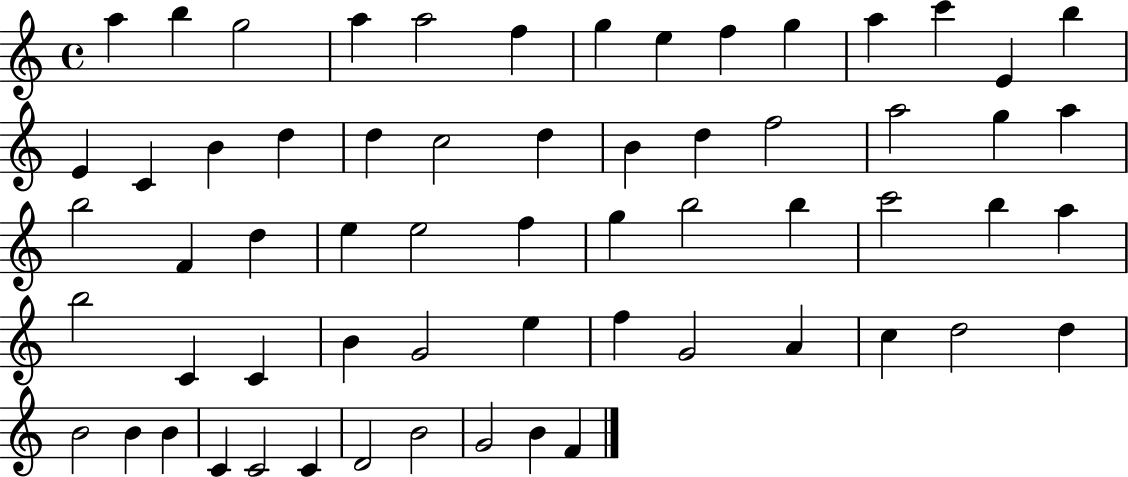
X:1
T:
M:C
L:1/8
K:C
a2 b2 g4 | a2 a4 f2 | g2 e2 f2 g2 | a2 c'2 E2 b2 |
E2 C2 B2 d2 | d2 c4 d2 | B2 d2 f4 | a4 g2 a2 |
b4 F2 d2 | e2 e4 f2 | g2 b4 b2 | c'4 b2 a2 |
b4 C2 C2 | B2 G4 e2 | f2 G4 A2 | c2 d4 d2 |
B4 B2 B2 | C2 C4 C2 | D4 B4 | G4 B2 F2 |]